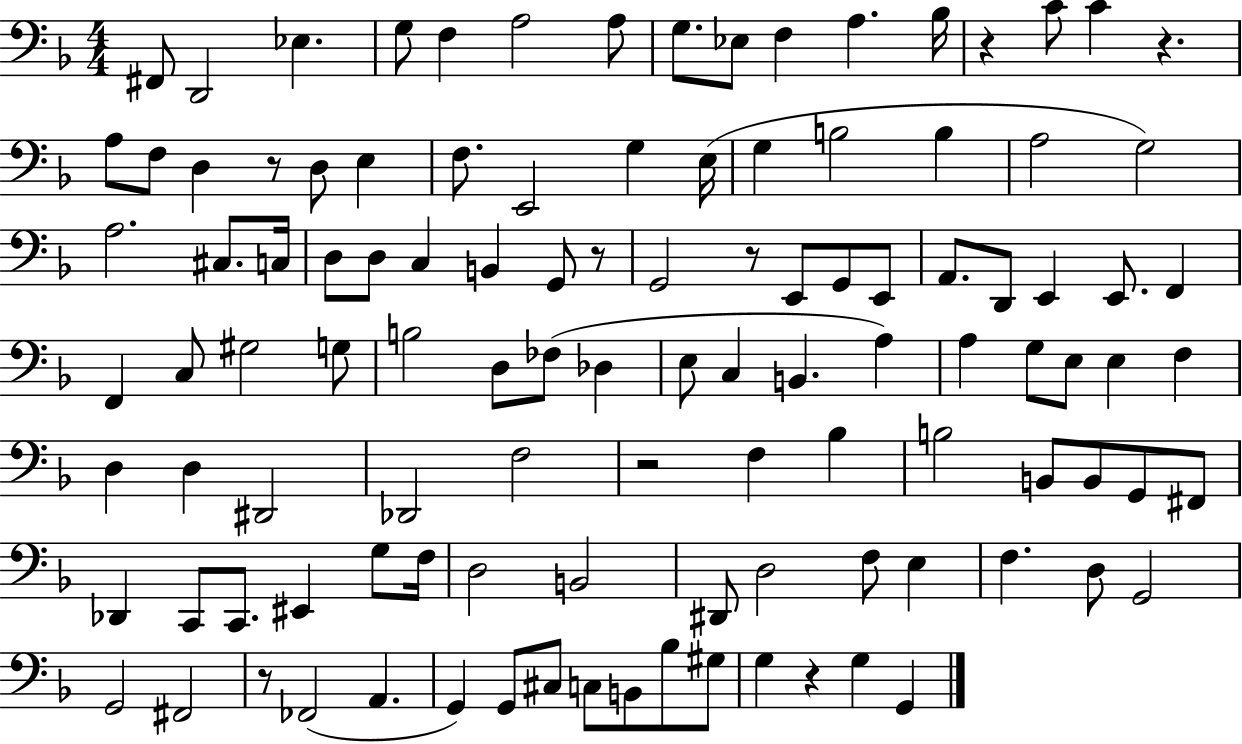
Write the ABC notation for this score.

X:1
T:
M:4/4
L:1/8
K:F clef=bass
^F,, D,,4 _E,3 | G, F,2 A,4 A, | G,3/2 _E, F,2 A,3 B,/2 | z2 C C2 z3 |
A, F, D,2 z D, E,2 | F,3/2 E,,4 G,2 (E,/2 | G,2 =B,4 =B,2 | A,4 G,4) |
A,6 ^C,3/2 =C,/2 | D, D, C,2 =B,,2 G,, z | G,,4 z E,, G,, E,, | A,,3/2 D,, E,,2 E,,3/2 F,,2 |
F,,2 C, ^G,4 =G, | =B,4 D, (_F, _D,2 | E, C,2 =B,,3 A,2) | A,2 G, E, E,2 F,2 |
D,2 D,2 ^D,,4 | _D,,4 F,4 | z4 F,2 B,2 | =B,4 =B,, =B,, G,, ^F,, |
_D,,2 C,, C,,3/2 ^E,,2 G, F,/2 | D,4 =B,,4 | ^D,, =D,4 F, E,2 | F,3 D, G,,4 |
G,,4 ^F,,4 | z (_F,,4 A,,3 | G,,2) G,, ^C, =C, =B,, _B, ^G, | G,2 z2 G,2 G,,2 |]